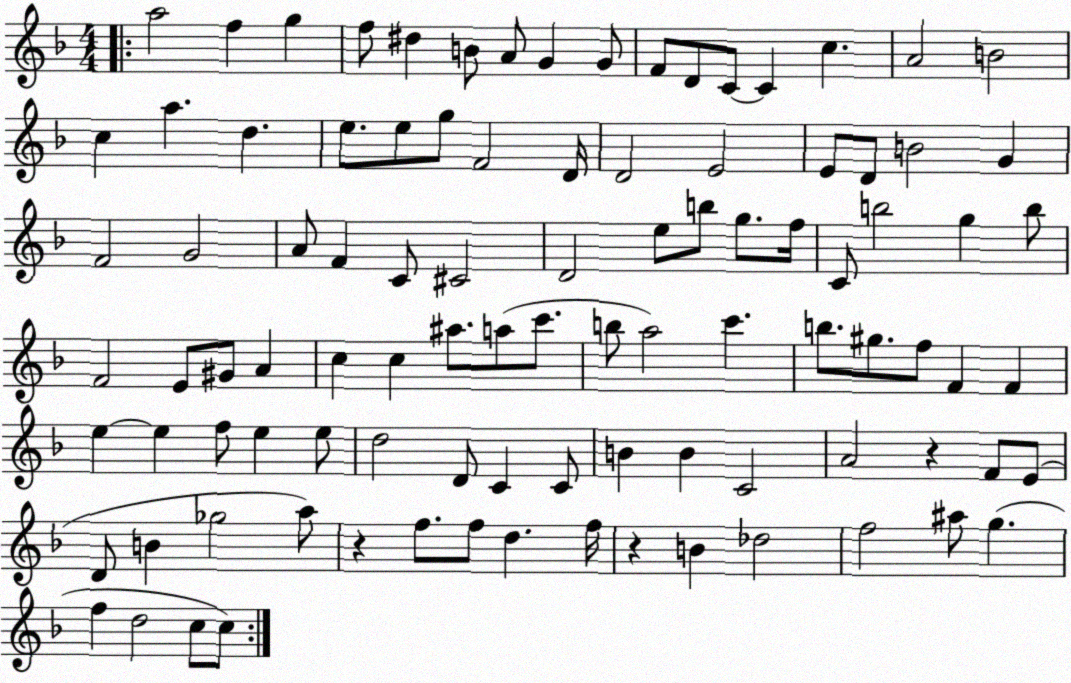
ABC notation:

X:1
T:
M:4/4
L:1/8
K:F
|: a4 f2 g2 | f ^d2 =B A G2 G | F D C- C2 c3 | A4 =B4 |
c2 a3 d3 | e3/2 e g F4 D/2 | D4 E4 | E D =B4 G2 |
F4 G4 | A F2 C ^C4 | D4 e =b g3/2 f/2 | C =b4 g2 =b |
F4 E ^G A2 | c2 c2 ^a3/2 (=a c'3/2 | =b a4) c'3 | =b3/2 ^g3/2 f F2 F2 |
e2- e2 f e2 e | d4 D C2 C | =B2 =B2 C4 | A4 z2 F (E |
D =B2 _g4 a) | z2 f3/2 f d3 f/2 | z2 =B2 _d4 | f4 ^a (g3 |
f2 d4 c c) :|